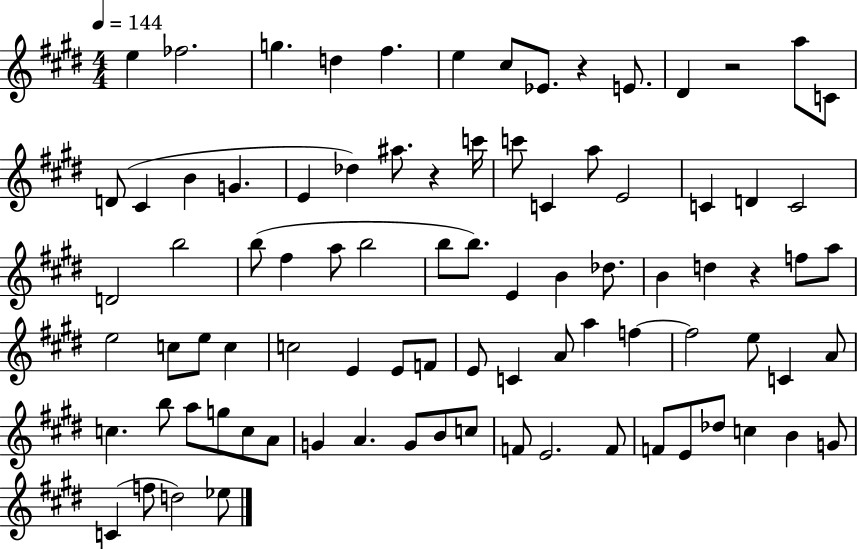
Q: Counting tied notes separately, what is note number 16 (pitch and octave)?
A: G4